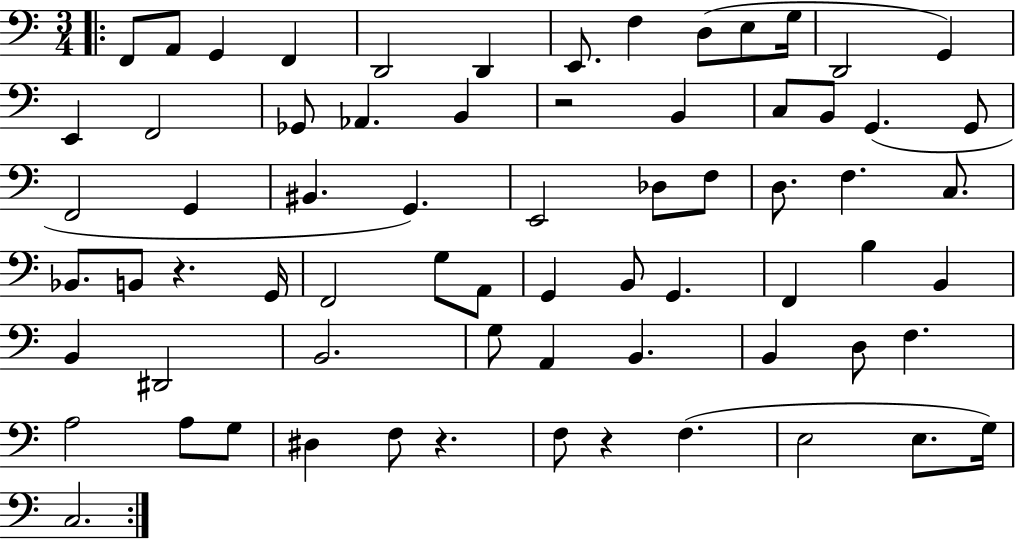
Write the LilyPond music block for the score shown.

{
  \clef bass
  \numericTimeSignature
  \time 3/4
  \key c \major
  \repeat volta 2 { \bar ".|:" f,8 a,8 g,4 f,4 | d,2 d,4 | e,8. f4 d8( e8 g16 | d,2 g,4) | \break e,4 f,2 | ges,8 aes,4. b,4 | r2 b,4 | c8 b,8 g,4.( g,8 | \break f,2 g,4 | bis,4. g,4.) | e,2 des8 f8 | d8. f4. c8. | \break bes,8. b,8 r4. g,16 | f,2 g8 a,8 | g,4 b,8 g,4. | f,4 b4 b,4 | \break b,4 dis,2 | b,2. | g8 a,4 b,4. | b,4 d8 f4. | \break a2 a8 g8 | dis4 f8 r4. | f8 r4 f4.( | e2 e8. g16) | \break c2. | }
}